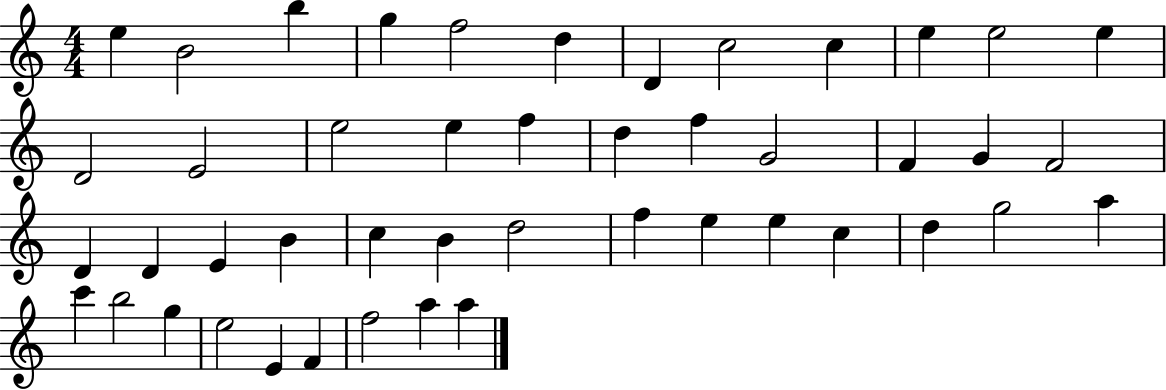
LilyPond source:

{
  \clef treble
  \numericTimeSignature
  \time 4/4
  \key c \major
  e''4 b'2 b''4 | g''4 f''2 d''4 | d'4 c''2 c''4 | e''4 e''2 e''4 | \break d'2 e'2 | e''2 e''4 f''4 | d''4 f''4 g'2 | f'4 g'4 f'2 | \break d'4 d'4 e'4 b'4 | c''4 b'4 d''2 | f''4 e''4 e''4 c''4 | d''4 g''2 a''4 | \break c'''4 b''2 g''4 | e''2 e'4 f'4 | f''2 a''4 a''4 | \bar "|."
}